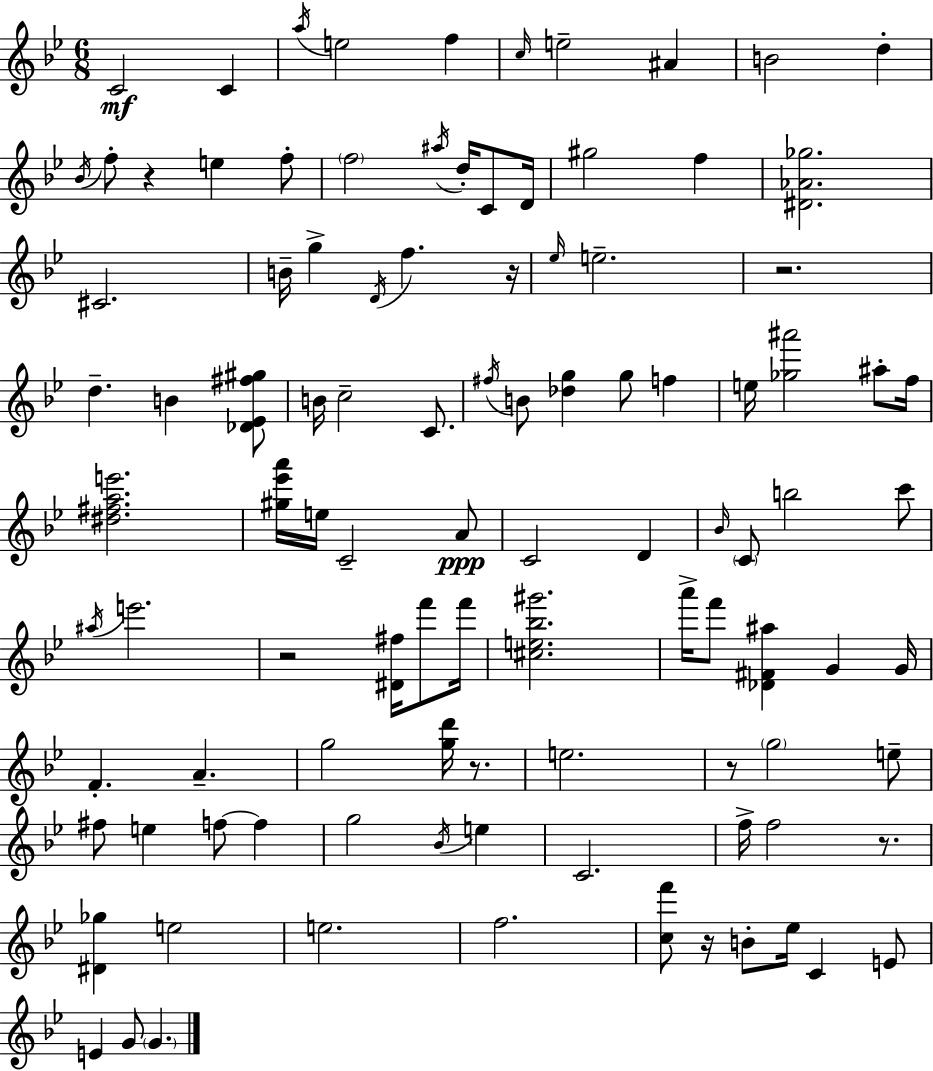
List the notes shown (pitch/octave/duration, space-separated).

C4/h C4/q {A5/s} E5/h F5/q {C5/s} E5/h A#4/q B4/h D5/q {Bb4/s} F5/e R/q E5/q F5/e F5/h {A#5/s} D5/s C4/e D4/s G#5/h F5/q [D#4,Ab4,Gb5]/h. C#4/h. B4/s G5/q {D4/s} F5/q. R/s {Eb5/s} E5/h. R/h. D5/q. B4/q [Db4,Eb4,F#5,G#5]/e B4/s C5/h C4/e. {F#5/s} B4/e [Db5,G5]/q G5/e F5/q E5/s [Gb5,A#6]/h A#5/e F5/s [D#5,F#5,A5,E6]/h. [G#5,Eb6,A6]/s E5/s C4/h A4/e C4/h D4/q {Bb4/s} C4/e B5/h C6/e {A#5/s} E6/h. R/h [D#4,F#5]/s F6/e F6/s [C#5,E5,Bb5,G#6]/h. A6/s F6/e [Db4,F#4,A#5]/q G4/q G4/s F4/q. A4/q. G5/h [G5,D6]/s R/e. E5/h. R/e G5/h E5/e F#5/e E5/q F5/e F5/q G5/h {Bb4/s} E5/q C4/h. F5/s F5/h R/e. [D#4,Gb5]/q E5/h E5/h. F5/h. [C5,F6]/e R/s B4/e Eb5/s C4/q E4/e E4/q G4/e G4/q.